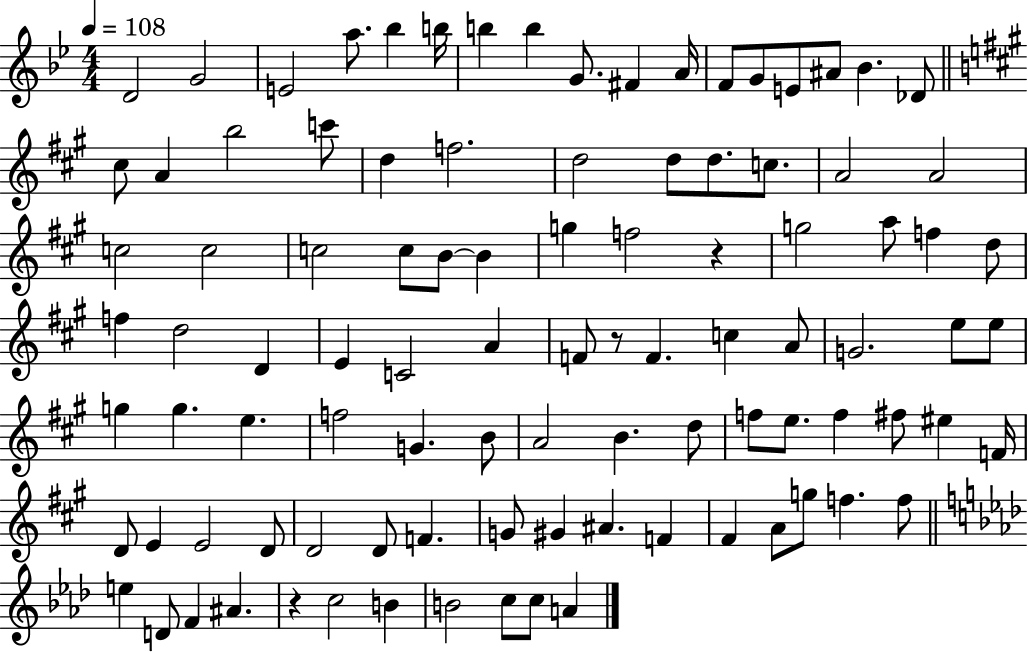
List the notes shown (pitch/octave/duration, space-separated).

D4/h G4/h E4/h A5/e. Bb5/q B5/s B5/q B5/q G4/e. F#4/q A4/s F4/e G4/e E4/e A#4/e Bb4/q. Db4/e C#5/e A4/q B5/h C6/e D5/q F5/h. D5/h D5/e D5/e. C5/e. A4/h A4/h C5/h C5/h C5/h C5/e B4/e B4/q G5/q F5/h R/q G5/h A5/e F5/q D5/e F5/q D5/h D4/q E4/q C4/h A4/q F4/e R/e F4/q. C5/q A4/e G4/h. E5/e E5/e G5/q G5/q. E5/q. F5/h G4/q. B4/e A4/h B4/q. D5/e F5/e E5/e. F5/q F#5/e E#5/q F4/s D4/e E4/q E4/h D4/e D4/h D4/e F4/q. G4/e G#4/q A#4/q. F4/q F#4/q A4/e G5/e F5/q. F5/e E5/q D4/e F4/q A#4/q. R/q C5/h B4/q B4/h C5/e C5/e A4/q